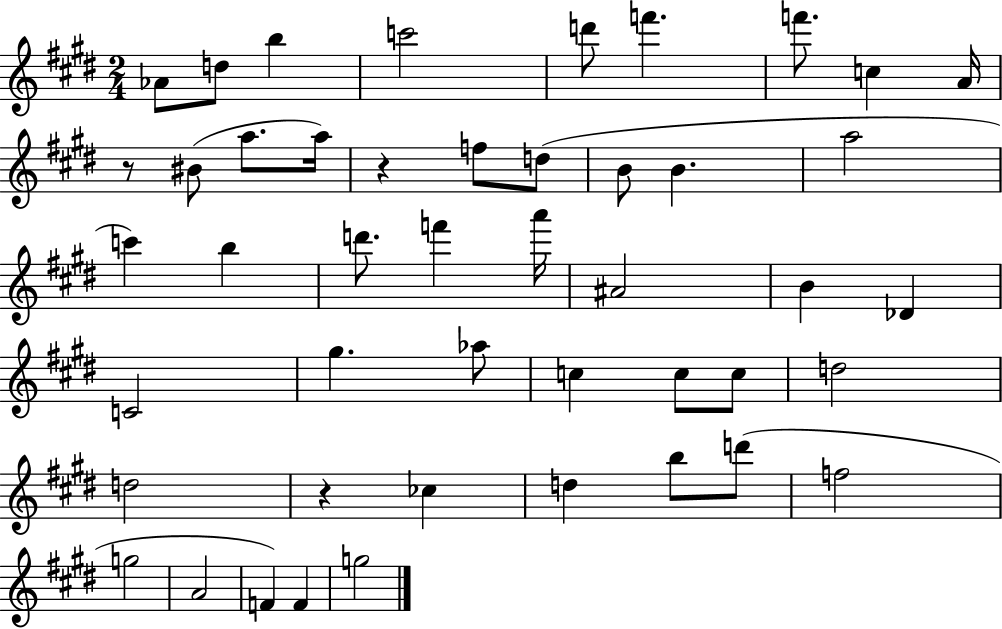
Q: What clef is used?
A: treble